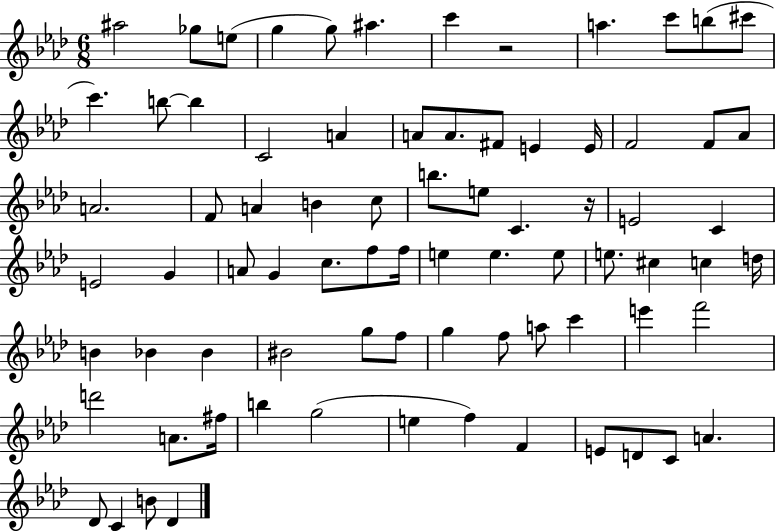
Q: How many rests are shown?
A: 2